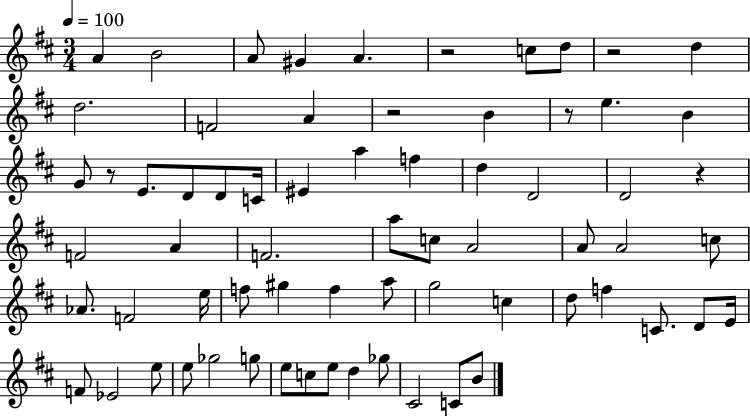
X:1
T:
M:3/4
L:1/8
Q:1/4=100
K:D
A2 B4 | A ^G2 A3 | z4 =c d | z4 d2 |
d6 | =F4 A2 | z4 B2 | z e3 B2 |
G z E3/2 D D =C/2 | ^E2 a2 =f2 | d2 D4 | D4 z2 |
=F4 A2 | =F6 | a =c A4 | A A4 =c |
_A3/2 =F4 e/2 | =f ^g2 =f2 a | g4 =c2 | d =f2 =C3/2 D E/2 |
=F _E4 =e | e _g4 =g | e =c e d2 _g | C4 =C B |]